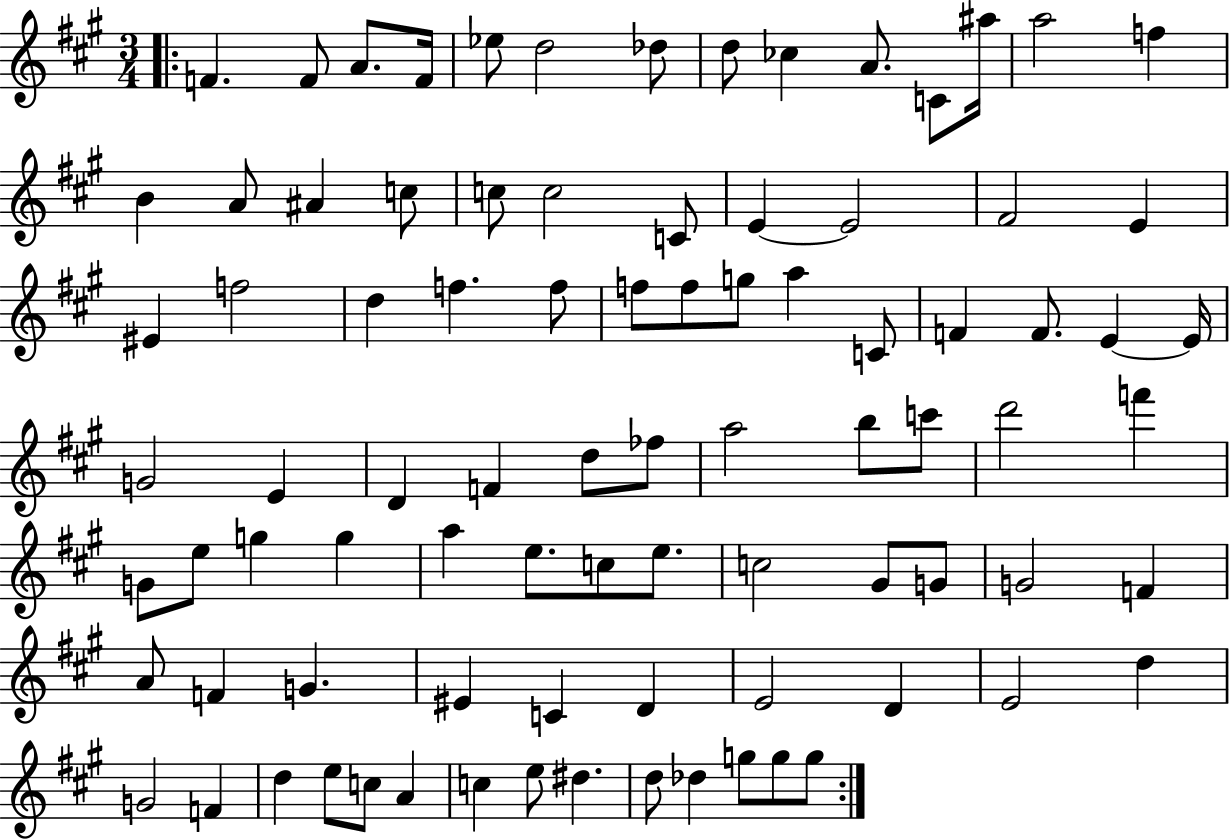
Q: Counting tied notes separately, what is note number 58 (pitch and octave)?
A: E5